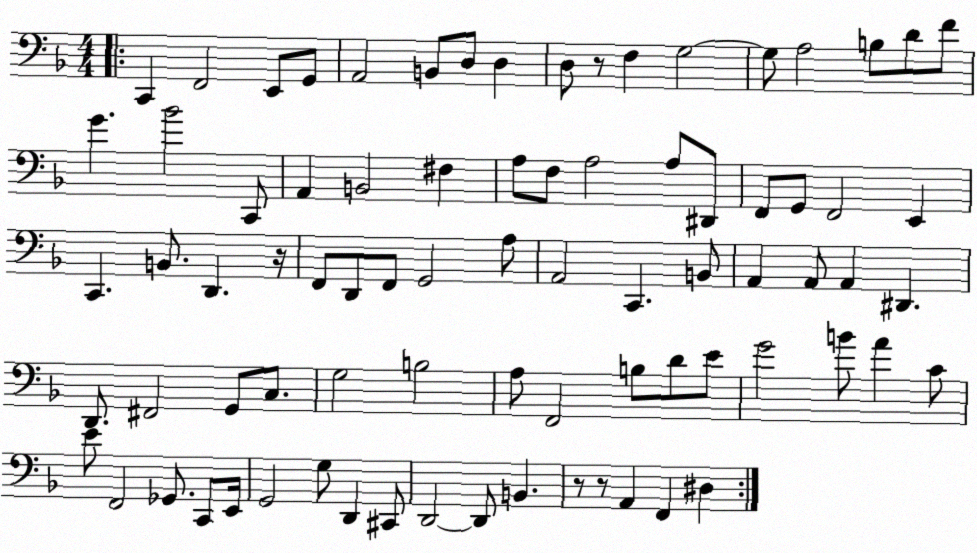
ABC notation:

X:1
T:
M:4/4
L:1/8
K:F clef=bass
|: C,,2 F,,4 E,, G,, | A,,4 =B,, D, D,2 | D, z F,2 G,4- | G, A,4 =B, D F |
G3 B4 C,, | A,,2 =B,,4 ^F,2 | A, F, A,4 A, ^D,, | F,, G,, F,,4 E,,2 |
C,,3 =B,,3/2 D,,3 z/2 | F,, D,, F,, G,,4 A, | A,,4 C,,3 =B,, | A,,2 A,, A,,2 ^D,,3 |
D,,3/2 ^F,,4 G,, C,3/2 | G,4 =B,4 | A, F,,4 =B, D E | G4 =B A2 C |
E F,,4 _G,,3/2 C,, E,,/2 | G,,4 G, D,,2 ^C,, | D,,4- D,, =B,,3 | z z A,,2 F,,2 ^D,2 :|